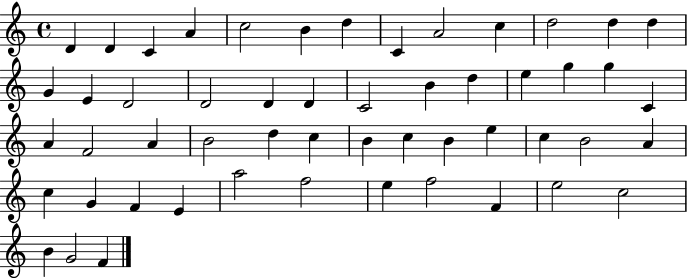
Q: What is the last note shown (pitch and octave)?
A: F4